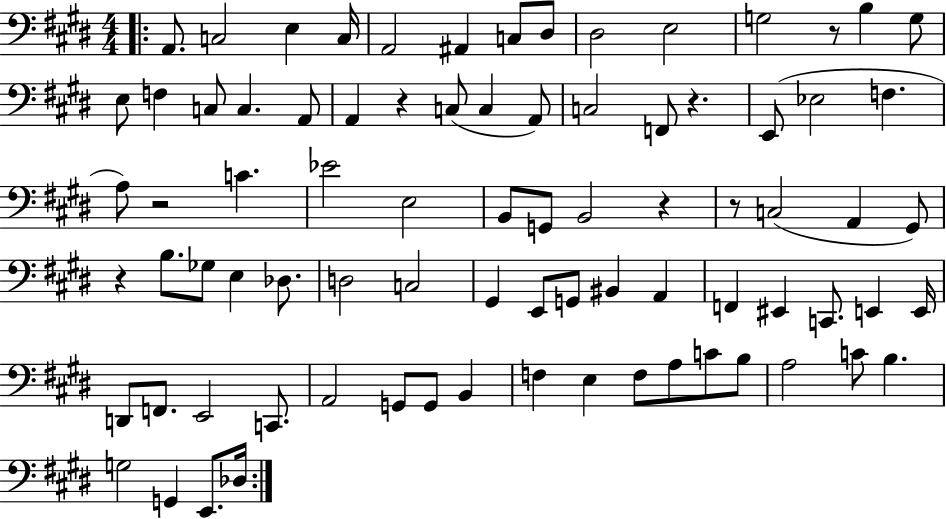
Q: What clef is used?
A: bass